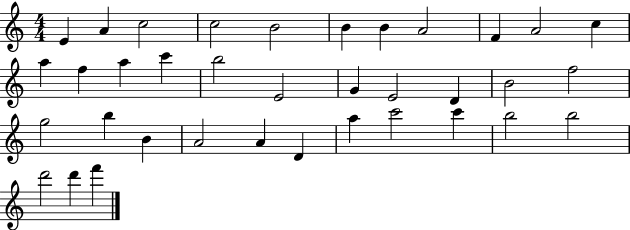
E4/q A4/q C5/h C5/h B4/h B4/q B4/q A4/h F4/q A4/h C5/q A5/q F5/q A5/q C6/q B5/h E4/h G4/q E4/h D4/q B4/h F5/h G5/h B5/q B4/q A4/h A4/q D4/q A5/q C6/h C6/q B5/h B5/h D6/h D6/q F6/q